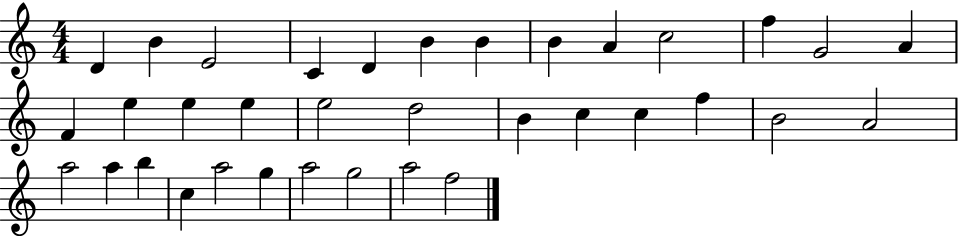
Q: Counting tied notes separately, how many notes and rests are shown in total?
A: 35